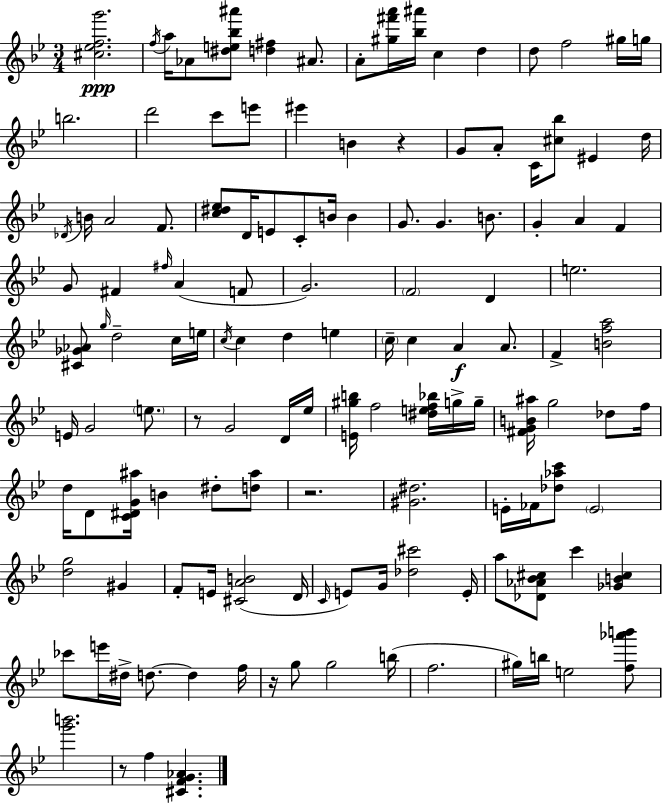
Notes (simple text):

[C#5,Eb5,F5,G6]/h. {F5/s} A5/s Ab4/e [D#5,E5,Bb5,A#6]/e [D5,F#5]/q A#4/e. A4/e [G#5,F#6,A6]/s [Bb5,A#6]/s C5/q D5/q D5/e F5/h G#5/s G5/s B5/h. D6/h C6/e E6/e E#6/q B4/q R/q G4/e A4/e C4/s [C#5,Bb5]/e E#4/q D5/s {Db4/s} B4/s A4/h F4/e. [C5,D#5,Eb5]/e D4/s E4/e C4/e B4/s B4/q G4/e. G4/q. B4/e. G4/q A4/q F4/q G4/e F#4/q {F#5/s} A4/q F4/e G4/h. F4/h D4/q E5/h. [C#4,Gb4,Ab4]/e {G5/s} D5/h C5/s E5/s {C5/s} C5/q D5/q E5/q C5/s C5/q A4/q A4/e. F4/q [B4,F5,A5]/h E4/s G4/h E5/e. R/e G4/h D4/s Eb5/s [E4,G#5,B5]/s F5/h [D#5,E5,F5,Bb5]/s G5/s G5/s [F#4,G4,B4,A#5]/s G5/h Db5/e F5/s D5/s D4/e [C4,D#4,G4,A#5]/s B4/q D#5/e [D5,A#5]/e R/h. [G#4,D#5]/h. E4/s Fb4/s [Db5,Ab5,C6]/e E4/h [D5,G5]/h G#4/q F4/e E4/s [C#4,A4,B4]/h D4/s {C4/s} E4/e G4/s [Db5,C#6]/h E4/s A5/e [Db4,Ab4,Bb4,C#5]/e C6/q [Gb4,B4,C#5]/q Cb6/e E6/s D#5/s D5/e. D5/q F5/s R/s G5/e G5/h B5/s F5/h. G#5/s B5/s E5/h [F5,Ab6,B6]/e [G6,B6]/h. R/e F5/q [C#4,F4,G4,Ab4]/q.